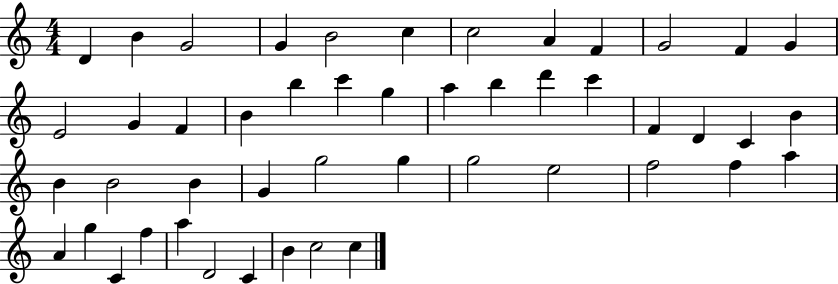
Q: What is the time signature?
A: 4/4